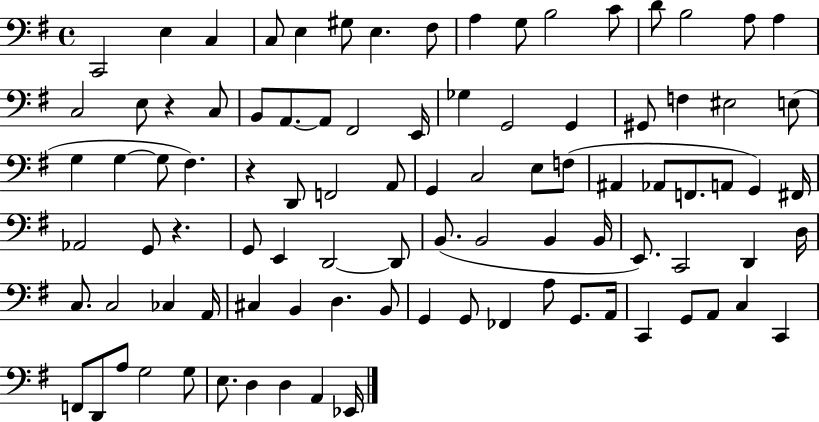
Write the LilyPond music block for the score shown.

{
  \clef bass
  \time 4/4
  \defaultTimeSignature
  \key g \major
  c,2 e4 c4 | c8 e4 gis8 e4. fis8 | a4 g8 b2 c'8 | d'8 b2 a8 a4 | \break c2 e8 r4 c8 | b,8 a,8.~ a,8 fis,2 e,16 | ges4 g,2 g,4 | gis,8 f4 eis2 e8( | \break g4 g4~ g8 fis4.) | r4 d,8 f,2 a,8 | g,4 c2 e8 f8( | ais,4 aes,8 f,8. a,8 g,4) fis,16 | \break aes,2 g,8 r4. | g,8 e,4 d,2~ d,8 | b,8.( b,2 b,4 b,16 | e,8.) c,2 d,4 d16 | \break c8. c2 ces4 a,16 | cis4 b,4 d4. b,8 | g,4 g,8 fes,4 a8 g,8. a,16 | c,4 g,8 a,8 c4 c,4 | \break f,8 d,8 a8 g2 g8 | e8. d4 d4 a,4 ees,16 | \bar "|."
}